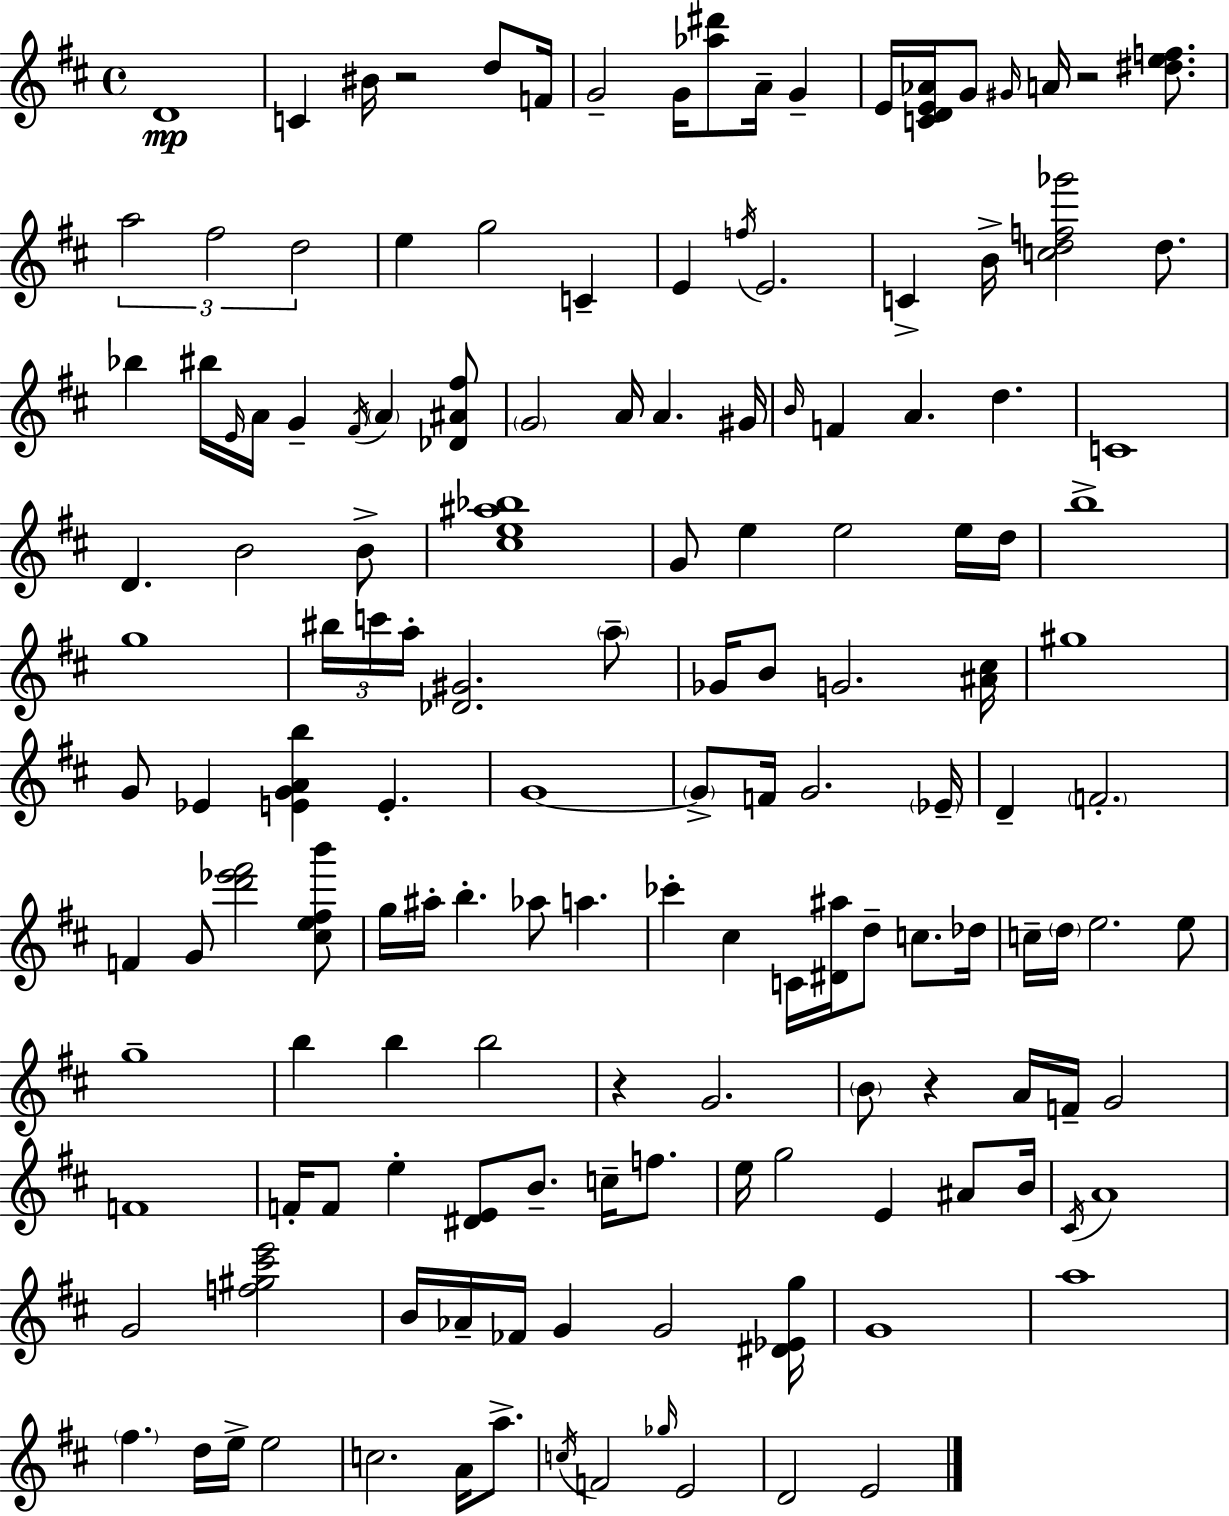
X:1
T:
M:C
L:1/8
K:D
!mp!D8 | =C2 ^B/2 z4 d =F/2 | !tenuto!G4 G/2 [_a^d'] !tenuto!=A/2 !tenuto!G2 | E/2 [=CDE_A]/2 G {^G/2} =A/2 z4 [^de=f]3/2 |
(3a4 f4 d4 | e2 g4 !tenuto!=C2 | E2 {/=f/2} E6 | !accent!=C2 !accent!B/2 [=cd=f_g']4 d3/2 |
_b2 ^b/2 {E/2} A/2 !tenuto!G2 {/F/2} A2 [_D^Af] | G4 A/2 A3 ^G/2 | {B/2} =F2 A3 d3 | =C8 |
D3 B4 !accent!B | [ce^a_b]8 | G e2 e4 e/2 d/2 | !accent!b8 |
g8 | (3^b/2 =c'/2 .a/2 [_D^G]6 !tenuto!a | _G/2 B =G6 [^Ac]/2 | ^g8 |
G _E2 [=EGAb]2 .=E3 | G8- | !accent!G =F/2 G6 !tenuto!_E/2 | !tenuto!D2 .=F6 |
=F2 G [d'_e'^f']4 [c=e^fb'] | g/2 .^a/2 .b3 _a =a3 | ._c'2 ^c2 =C/2 [^D^a]/2 !tenuto!=d =c3/2 _d/2 | !tenuto!=c/2 d/2 e6 e |
!tenuto!g8 | b2 b2 b4 | z2 G6 | B z2 A/2 !tenuto!=F/2 G4 |
=F8 | .=F/2 =F .e2 [^DE] !tenuto!B3/2 !tenuto!=c/2 =f3/2 | e/2 g4 E2 ^A B/2 | {/C/2} A8 |
G4 [=f^gc'e']4 | B/2 !tenuto!_A/2 _F/2 G2 G4 [^D_Eg]/2 | G8 | a8 |
f3 d/2 !accent!e/2 e4 | =c6 A/2 !accent!a3/2 | {/=c/2} =F4 {_g/2} E4 | D4 E4 |]